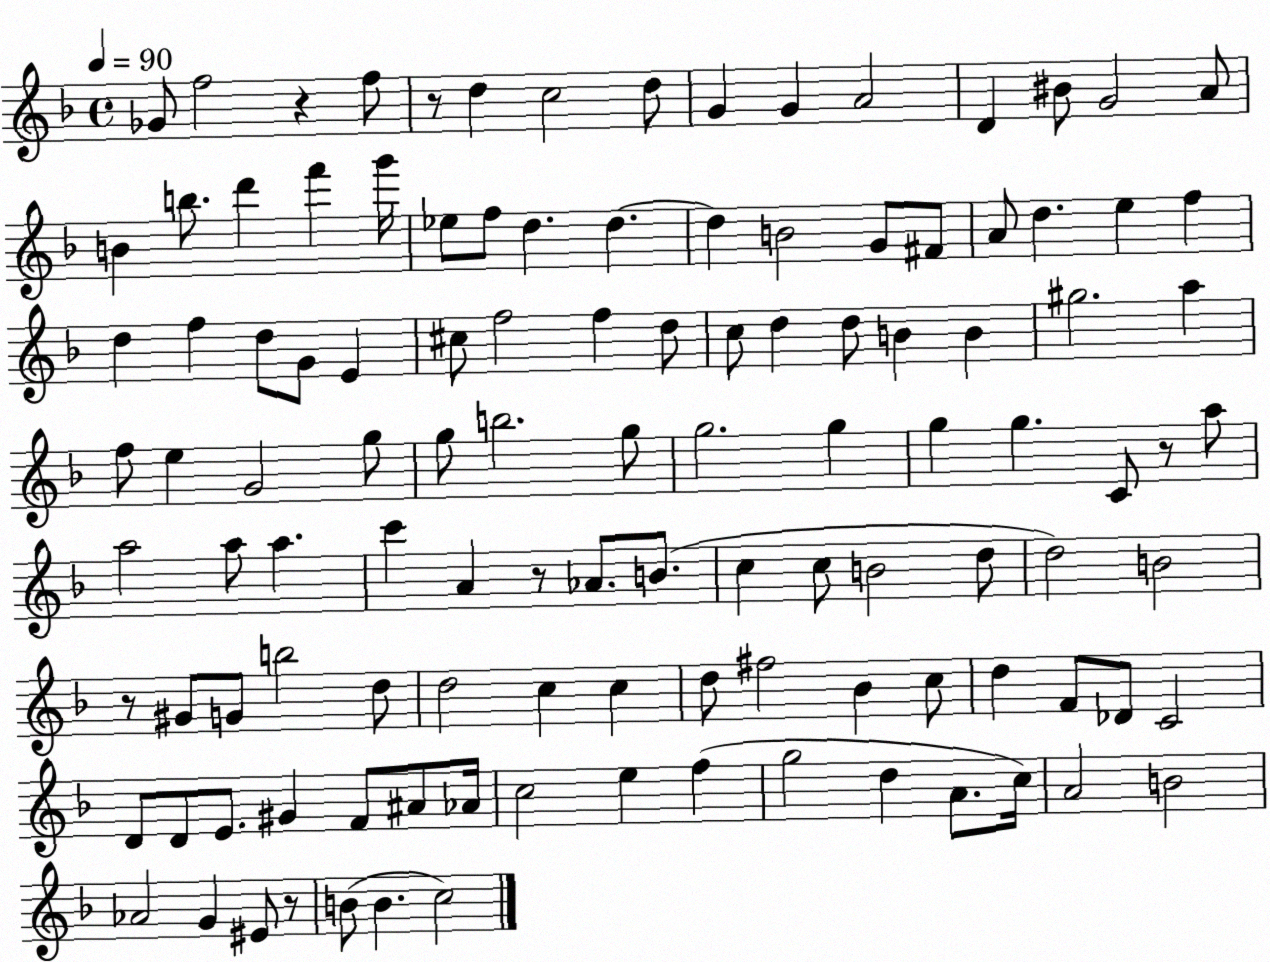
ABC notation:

X:1
T:
M:C
L:1/8
Q:1/4=90
K:F
_G f4 z2 f | z d2 c4 d | G2 G2 A4 | D2 ^B G4 A |
=B2 =b3/2 d'2 f'2 g'/2 | _e f d3 d3- | d2 =B4 G ^F | A d3 e2 f2 |
d2 f2 d G E2 | ^c f4 f2 d | c d2 d =B2 =B2 | ^g6 a2 |
f e2 G4 g | g =b6 g | g6 g2 | g2 g3 C z a |
a4 a a3 | c'2 A2 z _A3/2 (=B3/2 | c2 c =B4 d | d4) =B4 |
z ^G =G =b4 d | d4 c2 c2 | d ^f4 B2 c | d2 F _D C4 |
D D E3/2 ^G2 F ^A _A/2 | c4 e2 (f2 | g4 d2 A3/2 c/2) | A4 =B4 |
_A4 G2 ^E z | (=B =B3 c4) |]